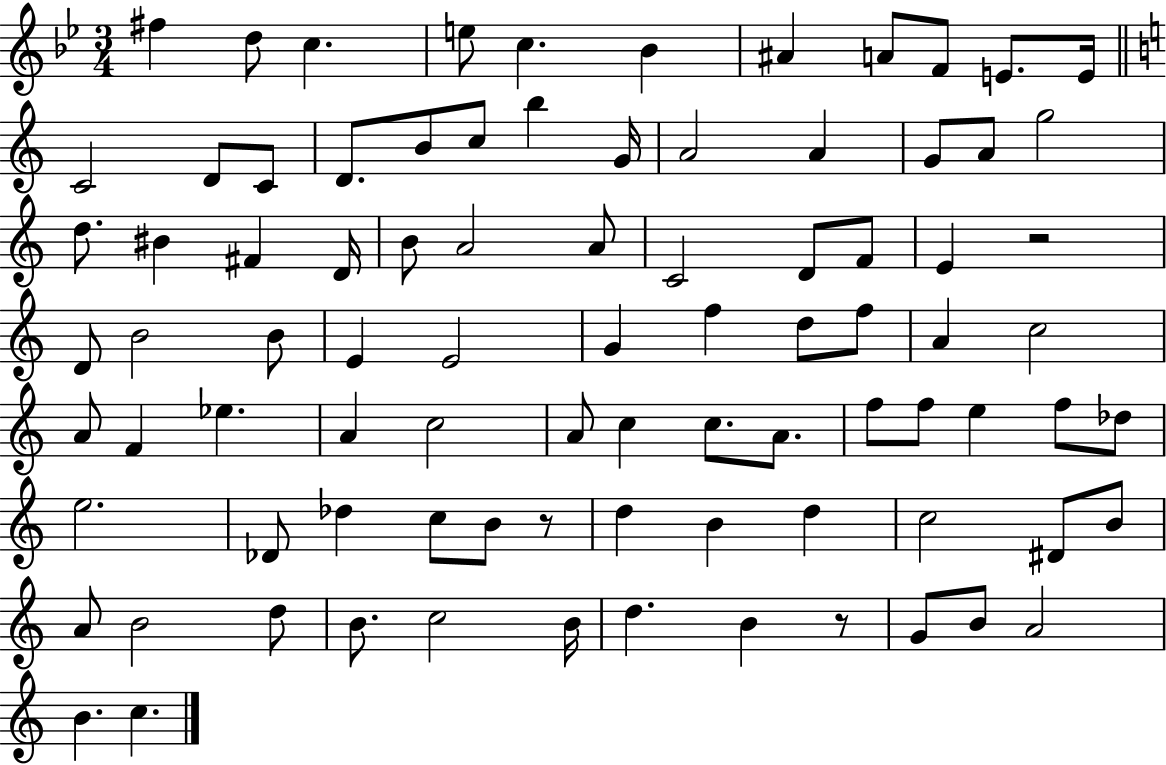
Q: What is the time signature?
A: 3/4